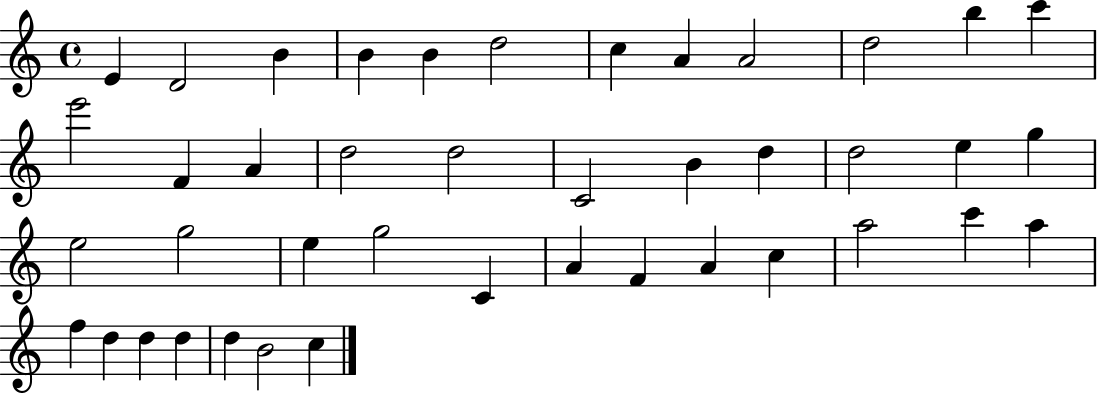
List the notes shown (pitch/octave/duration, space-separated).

E4/q D4/h B4/q B4/q B4/q D5/h C5/q A4/q A4/h D5/h B5/q C6/q E6/h F4/q A4/q D5/h D5/h C4/h B4/q D5/q D5/h E5/q G5/q E5/h G5/h E5/q G5/h C4/q A4/q F4/q A4/q C5/q A5/h C6/q A5/q F5/q D5/q D5/q D5/q D5/q B4/h C5/q